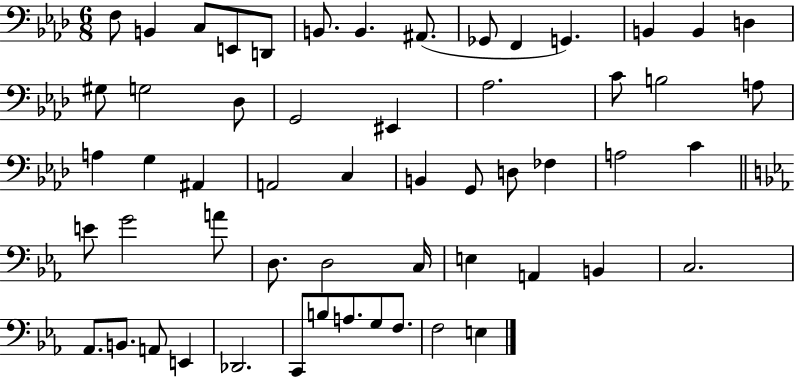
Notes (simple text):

F3/e B2/q C3/e E2/e D2/e B2/e. B2/q. A#2/e. Gb2/e F2/q G2/q. B2/q B2/q D3/q G#3/e G3/h Db3/e G2/h E#2/q Ab3/h. C4/e B3/h A3/e A3/q G3/q A#2/q A2/h C3/q B2/q G2/e D3/e Fb3/q A3/h C4/q E4/e G4/h A4/e D3/e. D3/h C3/s E3/q A2/q B2/q C3/h. Ab2/e. B2/e. A2/e E2/q Db2/h. C2/e B3/e A3/e. G3/e F3/e. F3/h E3/q